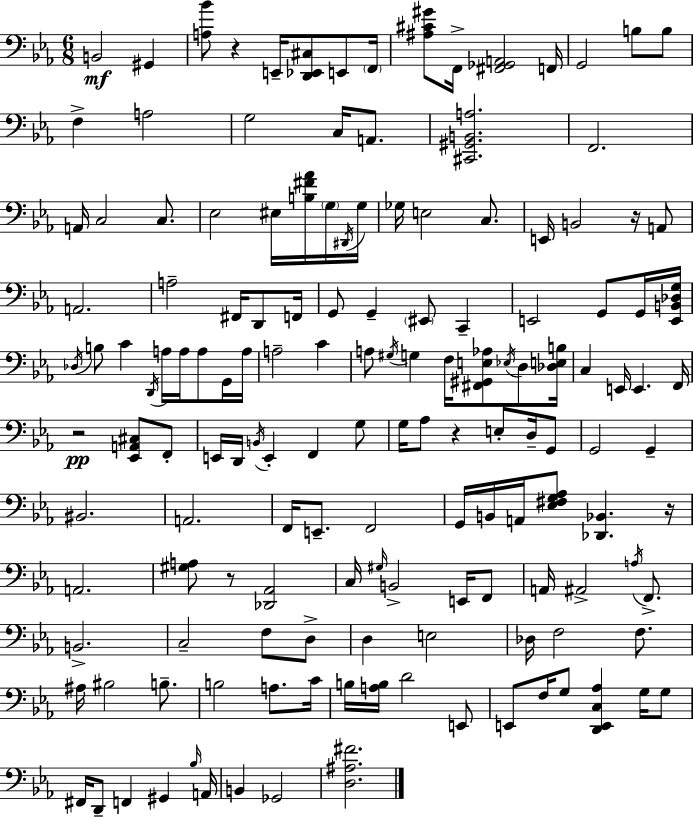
{
  \clef bass
  \numericTimeSignature
  \time 6/8
  \key c \minor
  b,2\mf gis,4 | <a bes'>8 r4 e,16-- <d, ees, cis>8 e,8 \parenthesize f,16 | <ais cis' gis'>8 f,16-> <fis, ges, a,>2 f,16 | g,2 b8 b8 | \break f4-> a2 | g2 c16 a,8. | <cis, gis, b, a>2. | f,2. | \break a,16 c2 c8. | ees2 eis16 <b fis' aes'>16 \parenthesize g16 \acciaccatura { dis,16 } g16 | ges16 e2 c8. | e,16 b,2 r16 a,8 | \break a,2. | a2-- fis,16 d,8 f,16 | g,8 g,4-- \parenthesize eis,8 c,4-- | e,2 g,8 g,16 <e, b, des g>16 | \break \acciaccatura { des16 } b8 c'4 \acciaccatura { d,16 } a16 a16 a8 g,16 a16 | a2-- c'4 | a8 \acciaccatura { gis16 } g4 f16 <fis, gis, e aes>8 \acciaccatura { ees16 } d8 <des e b>16 | c4 e,16 e,4. f,16 | \break r2\pp <ees, a, cis>8 f,8-. | e,16 d,16 \acciaccatura { b,16 } e,4-. f,4 g8 | g16 aes8 r4 e8-. d16-- g,8 | g,2 g,4-- | \break bis,2. | a,2. | f,16 e,8.-- f,2 | g,16 b,16 a,16 <ees fis g aes>8 <des, bes,>4. r16 | \break a,2. | <gis a>8 r8 <des, aes,>2 | c16 \grace { gis16 } b,2-> e,16 f,8 | a,16 ais,2-> \acciaccatura { a16 } f,8.-> | \break b,2.-> | c2-- f8 d8-> | d4 e2 | des16 f2 f8. | \break ais16 bis2 b8.-- | b2 a8. c'16 | b16 <a b>16 d'2 e,8 | e,8 f16 g8 <d, e, c aes>4 g16 g8 | \break fis,16 d,8-- f,4 gis,4 \grace { bes16 } a,16 | b,4 ges,2 | <d ais fis'>2. | \bar "|."
}